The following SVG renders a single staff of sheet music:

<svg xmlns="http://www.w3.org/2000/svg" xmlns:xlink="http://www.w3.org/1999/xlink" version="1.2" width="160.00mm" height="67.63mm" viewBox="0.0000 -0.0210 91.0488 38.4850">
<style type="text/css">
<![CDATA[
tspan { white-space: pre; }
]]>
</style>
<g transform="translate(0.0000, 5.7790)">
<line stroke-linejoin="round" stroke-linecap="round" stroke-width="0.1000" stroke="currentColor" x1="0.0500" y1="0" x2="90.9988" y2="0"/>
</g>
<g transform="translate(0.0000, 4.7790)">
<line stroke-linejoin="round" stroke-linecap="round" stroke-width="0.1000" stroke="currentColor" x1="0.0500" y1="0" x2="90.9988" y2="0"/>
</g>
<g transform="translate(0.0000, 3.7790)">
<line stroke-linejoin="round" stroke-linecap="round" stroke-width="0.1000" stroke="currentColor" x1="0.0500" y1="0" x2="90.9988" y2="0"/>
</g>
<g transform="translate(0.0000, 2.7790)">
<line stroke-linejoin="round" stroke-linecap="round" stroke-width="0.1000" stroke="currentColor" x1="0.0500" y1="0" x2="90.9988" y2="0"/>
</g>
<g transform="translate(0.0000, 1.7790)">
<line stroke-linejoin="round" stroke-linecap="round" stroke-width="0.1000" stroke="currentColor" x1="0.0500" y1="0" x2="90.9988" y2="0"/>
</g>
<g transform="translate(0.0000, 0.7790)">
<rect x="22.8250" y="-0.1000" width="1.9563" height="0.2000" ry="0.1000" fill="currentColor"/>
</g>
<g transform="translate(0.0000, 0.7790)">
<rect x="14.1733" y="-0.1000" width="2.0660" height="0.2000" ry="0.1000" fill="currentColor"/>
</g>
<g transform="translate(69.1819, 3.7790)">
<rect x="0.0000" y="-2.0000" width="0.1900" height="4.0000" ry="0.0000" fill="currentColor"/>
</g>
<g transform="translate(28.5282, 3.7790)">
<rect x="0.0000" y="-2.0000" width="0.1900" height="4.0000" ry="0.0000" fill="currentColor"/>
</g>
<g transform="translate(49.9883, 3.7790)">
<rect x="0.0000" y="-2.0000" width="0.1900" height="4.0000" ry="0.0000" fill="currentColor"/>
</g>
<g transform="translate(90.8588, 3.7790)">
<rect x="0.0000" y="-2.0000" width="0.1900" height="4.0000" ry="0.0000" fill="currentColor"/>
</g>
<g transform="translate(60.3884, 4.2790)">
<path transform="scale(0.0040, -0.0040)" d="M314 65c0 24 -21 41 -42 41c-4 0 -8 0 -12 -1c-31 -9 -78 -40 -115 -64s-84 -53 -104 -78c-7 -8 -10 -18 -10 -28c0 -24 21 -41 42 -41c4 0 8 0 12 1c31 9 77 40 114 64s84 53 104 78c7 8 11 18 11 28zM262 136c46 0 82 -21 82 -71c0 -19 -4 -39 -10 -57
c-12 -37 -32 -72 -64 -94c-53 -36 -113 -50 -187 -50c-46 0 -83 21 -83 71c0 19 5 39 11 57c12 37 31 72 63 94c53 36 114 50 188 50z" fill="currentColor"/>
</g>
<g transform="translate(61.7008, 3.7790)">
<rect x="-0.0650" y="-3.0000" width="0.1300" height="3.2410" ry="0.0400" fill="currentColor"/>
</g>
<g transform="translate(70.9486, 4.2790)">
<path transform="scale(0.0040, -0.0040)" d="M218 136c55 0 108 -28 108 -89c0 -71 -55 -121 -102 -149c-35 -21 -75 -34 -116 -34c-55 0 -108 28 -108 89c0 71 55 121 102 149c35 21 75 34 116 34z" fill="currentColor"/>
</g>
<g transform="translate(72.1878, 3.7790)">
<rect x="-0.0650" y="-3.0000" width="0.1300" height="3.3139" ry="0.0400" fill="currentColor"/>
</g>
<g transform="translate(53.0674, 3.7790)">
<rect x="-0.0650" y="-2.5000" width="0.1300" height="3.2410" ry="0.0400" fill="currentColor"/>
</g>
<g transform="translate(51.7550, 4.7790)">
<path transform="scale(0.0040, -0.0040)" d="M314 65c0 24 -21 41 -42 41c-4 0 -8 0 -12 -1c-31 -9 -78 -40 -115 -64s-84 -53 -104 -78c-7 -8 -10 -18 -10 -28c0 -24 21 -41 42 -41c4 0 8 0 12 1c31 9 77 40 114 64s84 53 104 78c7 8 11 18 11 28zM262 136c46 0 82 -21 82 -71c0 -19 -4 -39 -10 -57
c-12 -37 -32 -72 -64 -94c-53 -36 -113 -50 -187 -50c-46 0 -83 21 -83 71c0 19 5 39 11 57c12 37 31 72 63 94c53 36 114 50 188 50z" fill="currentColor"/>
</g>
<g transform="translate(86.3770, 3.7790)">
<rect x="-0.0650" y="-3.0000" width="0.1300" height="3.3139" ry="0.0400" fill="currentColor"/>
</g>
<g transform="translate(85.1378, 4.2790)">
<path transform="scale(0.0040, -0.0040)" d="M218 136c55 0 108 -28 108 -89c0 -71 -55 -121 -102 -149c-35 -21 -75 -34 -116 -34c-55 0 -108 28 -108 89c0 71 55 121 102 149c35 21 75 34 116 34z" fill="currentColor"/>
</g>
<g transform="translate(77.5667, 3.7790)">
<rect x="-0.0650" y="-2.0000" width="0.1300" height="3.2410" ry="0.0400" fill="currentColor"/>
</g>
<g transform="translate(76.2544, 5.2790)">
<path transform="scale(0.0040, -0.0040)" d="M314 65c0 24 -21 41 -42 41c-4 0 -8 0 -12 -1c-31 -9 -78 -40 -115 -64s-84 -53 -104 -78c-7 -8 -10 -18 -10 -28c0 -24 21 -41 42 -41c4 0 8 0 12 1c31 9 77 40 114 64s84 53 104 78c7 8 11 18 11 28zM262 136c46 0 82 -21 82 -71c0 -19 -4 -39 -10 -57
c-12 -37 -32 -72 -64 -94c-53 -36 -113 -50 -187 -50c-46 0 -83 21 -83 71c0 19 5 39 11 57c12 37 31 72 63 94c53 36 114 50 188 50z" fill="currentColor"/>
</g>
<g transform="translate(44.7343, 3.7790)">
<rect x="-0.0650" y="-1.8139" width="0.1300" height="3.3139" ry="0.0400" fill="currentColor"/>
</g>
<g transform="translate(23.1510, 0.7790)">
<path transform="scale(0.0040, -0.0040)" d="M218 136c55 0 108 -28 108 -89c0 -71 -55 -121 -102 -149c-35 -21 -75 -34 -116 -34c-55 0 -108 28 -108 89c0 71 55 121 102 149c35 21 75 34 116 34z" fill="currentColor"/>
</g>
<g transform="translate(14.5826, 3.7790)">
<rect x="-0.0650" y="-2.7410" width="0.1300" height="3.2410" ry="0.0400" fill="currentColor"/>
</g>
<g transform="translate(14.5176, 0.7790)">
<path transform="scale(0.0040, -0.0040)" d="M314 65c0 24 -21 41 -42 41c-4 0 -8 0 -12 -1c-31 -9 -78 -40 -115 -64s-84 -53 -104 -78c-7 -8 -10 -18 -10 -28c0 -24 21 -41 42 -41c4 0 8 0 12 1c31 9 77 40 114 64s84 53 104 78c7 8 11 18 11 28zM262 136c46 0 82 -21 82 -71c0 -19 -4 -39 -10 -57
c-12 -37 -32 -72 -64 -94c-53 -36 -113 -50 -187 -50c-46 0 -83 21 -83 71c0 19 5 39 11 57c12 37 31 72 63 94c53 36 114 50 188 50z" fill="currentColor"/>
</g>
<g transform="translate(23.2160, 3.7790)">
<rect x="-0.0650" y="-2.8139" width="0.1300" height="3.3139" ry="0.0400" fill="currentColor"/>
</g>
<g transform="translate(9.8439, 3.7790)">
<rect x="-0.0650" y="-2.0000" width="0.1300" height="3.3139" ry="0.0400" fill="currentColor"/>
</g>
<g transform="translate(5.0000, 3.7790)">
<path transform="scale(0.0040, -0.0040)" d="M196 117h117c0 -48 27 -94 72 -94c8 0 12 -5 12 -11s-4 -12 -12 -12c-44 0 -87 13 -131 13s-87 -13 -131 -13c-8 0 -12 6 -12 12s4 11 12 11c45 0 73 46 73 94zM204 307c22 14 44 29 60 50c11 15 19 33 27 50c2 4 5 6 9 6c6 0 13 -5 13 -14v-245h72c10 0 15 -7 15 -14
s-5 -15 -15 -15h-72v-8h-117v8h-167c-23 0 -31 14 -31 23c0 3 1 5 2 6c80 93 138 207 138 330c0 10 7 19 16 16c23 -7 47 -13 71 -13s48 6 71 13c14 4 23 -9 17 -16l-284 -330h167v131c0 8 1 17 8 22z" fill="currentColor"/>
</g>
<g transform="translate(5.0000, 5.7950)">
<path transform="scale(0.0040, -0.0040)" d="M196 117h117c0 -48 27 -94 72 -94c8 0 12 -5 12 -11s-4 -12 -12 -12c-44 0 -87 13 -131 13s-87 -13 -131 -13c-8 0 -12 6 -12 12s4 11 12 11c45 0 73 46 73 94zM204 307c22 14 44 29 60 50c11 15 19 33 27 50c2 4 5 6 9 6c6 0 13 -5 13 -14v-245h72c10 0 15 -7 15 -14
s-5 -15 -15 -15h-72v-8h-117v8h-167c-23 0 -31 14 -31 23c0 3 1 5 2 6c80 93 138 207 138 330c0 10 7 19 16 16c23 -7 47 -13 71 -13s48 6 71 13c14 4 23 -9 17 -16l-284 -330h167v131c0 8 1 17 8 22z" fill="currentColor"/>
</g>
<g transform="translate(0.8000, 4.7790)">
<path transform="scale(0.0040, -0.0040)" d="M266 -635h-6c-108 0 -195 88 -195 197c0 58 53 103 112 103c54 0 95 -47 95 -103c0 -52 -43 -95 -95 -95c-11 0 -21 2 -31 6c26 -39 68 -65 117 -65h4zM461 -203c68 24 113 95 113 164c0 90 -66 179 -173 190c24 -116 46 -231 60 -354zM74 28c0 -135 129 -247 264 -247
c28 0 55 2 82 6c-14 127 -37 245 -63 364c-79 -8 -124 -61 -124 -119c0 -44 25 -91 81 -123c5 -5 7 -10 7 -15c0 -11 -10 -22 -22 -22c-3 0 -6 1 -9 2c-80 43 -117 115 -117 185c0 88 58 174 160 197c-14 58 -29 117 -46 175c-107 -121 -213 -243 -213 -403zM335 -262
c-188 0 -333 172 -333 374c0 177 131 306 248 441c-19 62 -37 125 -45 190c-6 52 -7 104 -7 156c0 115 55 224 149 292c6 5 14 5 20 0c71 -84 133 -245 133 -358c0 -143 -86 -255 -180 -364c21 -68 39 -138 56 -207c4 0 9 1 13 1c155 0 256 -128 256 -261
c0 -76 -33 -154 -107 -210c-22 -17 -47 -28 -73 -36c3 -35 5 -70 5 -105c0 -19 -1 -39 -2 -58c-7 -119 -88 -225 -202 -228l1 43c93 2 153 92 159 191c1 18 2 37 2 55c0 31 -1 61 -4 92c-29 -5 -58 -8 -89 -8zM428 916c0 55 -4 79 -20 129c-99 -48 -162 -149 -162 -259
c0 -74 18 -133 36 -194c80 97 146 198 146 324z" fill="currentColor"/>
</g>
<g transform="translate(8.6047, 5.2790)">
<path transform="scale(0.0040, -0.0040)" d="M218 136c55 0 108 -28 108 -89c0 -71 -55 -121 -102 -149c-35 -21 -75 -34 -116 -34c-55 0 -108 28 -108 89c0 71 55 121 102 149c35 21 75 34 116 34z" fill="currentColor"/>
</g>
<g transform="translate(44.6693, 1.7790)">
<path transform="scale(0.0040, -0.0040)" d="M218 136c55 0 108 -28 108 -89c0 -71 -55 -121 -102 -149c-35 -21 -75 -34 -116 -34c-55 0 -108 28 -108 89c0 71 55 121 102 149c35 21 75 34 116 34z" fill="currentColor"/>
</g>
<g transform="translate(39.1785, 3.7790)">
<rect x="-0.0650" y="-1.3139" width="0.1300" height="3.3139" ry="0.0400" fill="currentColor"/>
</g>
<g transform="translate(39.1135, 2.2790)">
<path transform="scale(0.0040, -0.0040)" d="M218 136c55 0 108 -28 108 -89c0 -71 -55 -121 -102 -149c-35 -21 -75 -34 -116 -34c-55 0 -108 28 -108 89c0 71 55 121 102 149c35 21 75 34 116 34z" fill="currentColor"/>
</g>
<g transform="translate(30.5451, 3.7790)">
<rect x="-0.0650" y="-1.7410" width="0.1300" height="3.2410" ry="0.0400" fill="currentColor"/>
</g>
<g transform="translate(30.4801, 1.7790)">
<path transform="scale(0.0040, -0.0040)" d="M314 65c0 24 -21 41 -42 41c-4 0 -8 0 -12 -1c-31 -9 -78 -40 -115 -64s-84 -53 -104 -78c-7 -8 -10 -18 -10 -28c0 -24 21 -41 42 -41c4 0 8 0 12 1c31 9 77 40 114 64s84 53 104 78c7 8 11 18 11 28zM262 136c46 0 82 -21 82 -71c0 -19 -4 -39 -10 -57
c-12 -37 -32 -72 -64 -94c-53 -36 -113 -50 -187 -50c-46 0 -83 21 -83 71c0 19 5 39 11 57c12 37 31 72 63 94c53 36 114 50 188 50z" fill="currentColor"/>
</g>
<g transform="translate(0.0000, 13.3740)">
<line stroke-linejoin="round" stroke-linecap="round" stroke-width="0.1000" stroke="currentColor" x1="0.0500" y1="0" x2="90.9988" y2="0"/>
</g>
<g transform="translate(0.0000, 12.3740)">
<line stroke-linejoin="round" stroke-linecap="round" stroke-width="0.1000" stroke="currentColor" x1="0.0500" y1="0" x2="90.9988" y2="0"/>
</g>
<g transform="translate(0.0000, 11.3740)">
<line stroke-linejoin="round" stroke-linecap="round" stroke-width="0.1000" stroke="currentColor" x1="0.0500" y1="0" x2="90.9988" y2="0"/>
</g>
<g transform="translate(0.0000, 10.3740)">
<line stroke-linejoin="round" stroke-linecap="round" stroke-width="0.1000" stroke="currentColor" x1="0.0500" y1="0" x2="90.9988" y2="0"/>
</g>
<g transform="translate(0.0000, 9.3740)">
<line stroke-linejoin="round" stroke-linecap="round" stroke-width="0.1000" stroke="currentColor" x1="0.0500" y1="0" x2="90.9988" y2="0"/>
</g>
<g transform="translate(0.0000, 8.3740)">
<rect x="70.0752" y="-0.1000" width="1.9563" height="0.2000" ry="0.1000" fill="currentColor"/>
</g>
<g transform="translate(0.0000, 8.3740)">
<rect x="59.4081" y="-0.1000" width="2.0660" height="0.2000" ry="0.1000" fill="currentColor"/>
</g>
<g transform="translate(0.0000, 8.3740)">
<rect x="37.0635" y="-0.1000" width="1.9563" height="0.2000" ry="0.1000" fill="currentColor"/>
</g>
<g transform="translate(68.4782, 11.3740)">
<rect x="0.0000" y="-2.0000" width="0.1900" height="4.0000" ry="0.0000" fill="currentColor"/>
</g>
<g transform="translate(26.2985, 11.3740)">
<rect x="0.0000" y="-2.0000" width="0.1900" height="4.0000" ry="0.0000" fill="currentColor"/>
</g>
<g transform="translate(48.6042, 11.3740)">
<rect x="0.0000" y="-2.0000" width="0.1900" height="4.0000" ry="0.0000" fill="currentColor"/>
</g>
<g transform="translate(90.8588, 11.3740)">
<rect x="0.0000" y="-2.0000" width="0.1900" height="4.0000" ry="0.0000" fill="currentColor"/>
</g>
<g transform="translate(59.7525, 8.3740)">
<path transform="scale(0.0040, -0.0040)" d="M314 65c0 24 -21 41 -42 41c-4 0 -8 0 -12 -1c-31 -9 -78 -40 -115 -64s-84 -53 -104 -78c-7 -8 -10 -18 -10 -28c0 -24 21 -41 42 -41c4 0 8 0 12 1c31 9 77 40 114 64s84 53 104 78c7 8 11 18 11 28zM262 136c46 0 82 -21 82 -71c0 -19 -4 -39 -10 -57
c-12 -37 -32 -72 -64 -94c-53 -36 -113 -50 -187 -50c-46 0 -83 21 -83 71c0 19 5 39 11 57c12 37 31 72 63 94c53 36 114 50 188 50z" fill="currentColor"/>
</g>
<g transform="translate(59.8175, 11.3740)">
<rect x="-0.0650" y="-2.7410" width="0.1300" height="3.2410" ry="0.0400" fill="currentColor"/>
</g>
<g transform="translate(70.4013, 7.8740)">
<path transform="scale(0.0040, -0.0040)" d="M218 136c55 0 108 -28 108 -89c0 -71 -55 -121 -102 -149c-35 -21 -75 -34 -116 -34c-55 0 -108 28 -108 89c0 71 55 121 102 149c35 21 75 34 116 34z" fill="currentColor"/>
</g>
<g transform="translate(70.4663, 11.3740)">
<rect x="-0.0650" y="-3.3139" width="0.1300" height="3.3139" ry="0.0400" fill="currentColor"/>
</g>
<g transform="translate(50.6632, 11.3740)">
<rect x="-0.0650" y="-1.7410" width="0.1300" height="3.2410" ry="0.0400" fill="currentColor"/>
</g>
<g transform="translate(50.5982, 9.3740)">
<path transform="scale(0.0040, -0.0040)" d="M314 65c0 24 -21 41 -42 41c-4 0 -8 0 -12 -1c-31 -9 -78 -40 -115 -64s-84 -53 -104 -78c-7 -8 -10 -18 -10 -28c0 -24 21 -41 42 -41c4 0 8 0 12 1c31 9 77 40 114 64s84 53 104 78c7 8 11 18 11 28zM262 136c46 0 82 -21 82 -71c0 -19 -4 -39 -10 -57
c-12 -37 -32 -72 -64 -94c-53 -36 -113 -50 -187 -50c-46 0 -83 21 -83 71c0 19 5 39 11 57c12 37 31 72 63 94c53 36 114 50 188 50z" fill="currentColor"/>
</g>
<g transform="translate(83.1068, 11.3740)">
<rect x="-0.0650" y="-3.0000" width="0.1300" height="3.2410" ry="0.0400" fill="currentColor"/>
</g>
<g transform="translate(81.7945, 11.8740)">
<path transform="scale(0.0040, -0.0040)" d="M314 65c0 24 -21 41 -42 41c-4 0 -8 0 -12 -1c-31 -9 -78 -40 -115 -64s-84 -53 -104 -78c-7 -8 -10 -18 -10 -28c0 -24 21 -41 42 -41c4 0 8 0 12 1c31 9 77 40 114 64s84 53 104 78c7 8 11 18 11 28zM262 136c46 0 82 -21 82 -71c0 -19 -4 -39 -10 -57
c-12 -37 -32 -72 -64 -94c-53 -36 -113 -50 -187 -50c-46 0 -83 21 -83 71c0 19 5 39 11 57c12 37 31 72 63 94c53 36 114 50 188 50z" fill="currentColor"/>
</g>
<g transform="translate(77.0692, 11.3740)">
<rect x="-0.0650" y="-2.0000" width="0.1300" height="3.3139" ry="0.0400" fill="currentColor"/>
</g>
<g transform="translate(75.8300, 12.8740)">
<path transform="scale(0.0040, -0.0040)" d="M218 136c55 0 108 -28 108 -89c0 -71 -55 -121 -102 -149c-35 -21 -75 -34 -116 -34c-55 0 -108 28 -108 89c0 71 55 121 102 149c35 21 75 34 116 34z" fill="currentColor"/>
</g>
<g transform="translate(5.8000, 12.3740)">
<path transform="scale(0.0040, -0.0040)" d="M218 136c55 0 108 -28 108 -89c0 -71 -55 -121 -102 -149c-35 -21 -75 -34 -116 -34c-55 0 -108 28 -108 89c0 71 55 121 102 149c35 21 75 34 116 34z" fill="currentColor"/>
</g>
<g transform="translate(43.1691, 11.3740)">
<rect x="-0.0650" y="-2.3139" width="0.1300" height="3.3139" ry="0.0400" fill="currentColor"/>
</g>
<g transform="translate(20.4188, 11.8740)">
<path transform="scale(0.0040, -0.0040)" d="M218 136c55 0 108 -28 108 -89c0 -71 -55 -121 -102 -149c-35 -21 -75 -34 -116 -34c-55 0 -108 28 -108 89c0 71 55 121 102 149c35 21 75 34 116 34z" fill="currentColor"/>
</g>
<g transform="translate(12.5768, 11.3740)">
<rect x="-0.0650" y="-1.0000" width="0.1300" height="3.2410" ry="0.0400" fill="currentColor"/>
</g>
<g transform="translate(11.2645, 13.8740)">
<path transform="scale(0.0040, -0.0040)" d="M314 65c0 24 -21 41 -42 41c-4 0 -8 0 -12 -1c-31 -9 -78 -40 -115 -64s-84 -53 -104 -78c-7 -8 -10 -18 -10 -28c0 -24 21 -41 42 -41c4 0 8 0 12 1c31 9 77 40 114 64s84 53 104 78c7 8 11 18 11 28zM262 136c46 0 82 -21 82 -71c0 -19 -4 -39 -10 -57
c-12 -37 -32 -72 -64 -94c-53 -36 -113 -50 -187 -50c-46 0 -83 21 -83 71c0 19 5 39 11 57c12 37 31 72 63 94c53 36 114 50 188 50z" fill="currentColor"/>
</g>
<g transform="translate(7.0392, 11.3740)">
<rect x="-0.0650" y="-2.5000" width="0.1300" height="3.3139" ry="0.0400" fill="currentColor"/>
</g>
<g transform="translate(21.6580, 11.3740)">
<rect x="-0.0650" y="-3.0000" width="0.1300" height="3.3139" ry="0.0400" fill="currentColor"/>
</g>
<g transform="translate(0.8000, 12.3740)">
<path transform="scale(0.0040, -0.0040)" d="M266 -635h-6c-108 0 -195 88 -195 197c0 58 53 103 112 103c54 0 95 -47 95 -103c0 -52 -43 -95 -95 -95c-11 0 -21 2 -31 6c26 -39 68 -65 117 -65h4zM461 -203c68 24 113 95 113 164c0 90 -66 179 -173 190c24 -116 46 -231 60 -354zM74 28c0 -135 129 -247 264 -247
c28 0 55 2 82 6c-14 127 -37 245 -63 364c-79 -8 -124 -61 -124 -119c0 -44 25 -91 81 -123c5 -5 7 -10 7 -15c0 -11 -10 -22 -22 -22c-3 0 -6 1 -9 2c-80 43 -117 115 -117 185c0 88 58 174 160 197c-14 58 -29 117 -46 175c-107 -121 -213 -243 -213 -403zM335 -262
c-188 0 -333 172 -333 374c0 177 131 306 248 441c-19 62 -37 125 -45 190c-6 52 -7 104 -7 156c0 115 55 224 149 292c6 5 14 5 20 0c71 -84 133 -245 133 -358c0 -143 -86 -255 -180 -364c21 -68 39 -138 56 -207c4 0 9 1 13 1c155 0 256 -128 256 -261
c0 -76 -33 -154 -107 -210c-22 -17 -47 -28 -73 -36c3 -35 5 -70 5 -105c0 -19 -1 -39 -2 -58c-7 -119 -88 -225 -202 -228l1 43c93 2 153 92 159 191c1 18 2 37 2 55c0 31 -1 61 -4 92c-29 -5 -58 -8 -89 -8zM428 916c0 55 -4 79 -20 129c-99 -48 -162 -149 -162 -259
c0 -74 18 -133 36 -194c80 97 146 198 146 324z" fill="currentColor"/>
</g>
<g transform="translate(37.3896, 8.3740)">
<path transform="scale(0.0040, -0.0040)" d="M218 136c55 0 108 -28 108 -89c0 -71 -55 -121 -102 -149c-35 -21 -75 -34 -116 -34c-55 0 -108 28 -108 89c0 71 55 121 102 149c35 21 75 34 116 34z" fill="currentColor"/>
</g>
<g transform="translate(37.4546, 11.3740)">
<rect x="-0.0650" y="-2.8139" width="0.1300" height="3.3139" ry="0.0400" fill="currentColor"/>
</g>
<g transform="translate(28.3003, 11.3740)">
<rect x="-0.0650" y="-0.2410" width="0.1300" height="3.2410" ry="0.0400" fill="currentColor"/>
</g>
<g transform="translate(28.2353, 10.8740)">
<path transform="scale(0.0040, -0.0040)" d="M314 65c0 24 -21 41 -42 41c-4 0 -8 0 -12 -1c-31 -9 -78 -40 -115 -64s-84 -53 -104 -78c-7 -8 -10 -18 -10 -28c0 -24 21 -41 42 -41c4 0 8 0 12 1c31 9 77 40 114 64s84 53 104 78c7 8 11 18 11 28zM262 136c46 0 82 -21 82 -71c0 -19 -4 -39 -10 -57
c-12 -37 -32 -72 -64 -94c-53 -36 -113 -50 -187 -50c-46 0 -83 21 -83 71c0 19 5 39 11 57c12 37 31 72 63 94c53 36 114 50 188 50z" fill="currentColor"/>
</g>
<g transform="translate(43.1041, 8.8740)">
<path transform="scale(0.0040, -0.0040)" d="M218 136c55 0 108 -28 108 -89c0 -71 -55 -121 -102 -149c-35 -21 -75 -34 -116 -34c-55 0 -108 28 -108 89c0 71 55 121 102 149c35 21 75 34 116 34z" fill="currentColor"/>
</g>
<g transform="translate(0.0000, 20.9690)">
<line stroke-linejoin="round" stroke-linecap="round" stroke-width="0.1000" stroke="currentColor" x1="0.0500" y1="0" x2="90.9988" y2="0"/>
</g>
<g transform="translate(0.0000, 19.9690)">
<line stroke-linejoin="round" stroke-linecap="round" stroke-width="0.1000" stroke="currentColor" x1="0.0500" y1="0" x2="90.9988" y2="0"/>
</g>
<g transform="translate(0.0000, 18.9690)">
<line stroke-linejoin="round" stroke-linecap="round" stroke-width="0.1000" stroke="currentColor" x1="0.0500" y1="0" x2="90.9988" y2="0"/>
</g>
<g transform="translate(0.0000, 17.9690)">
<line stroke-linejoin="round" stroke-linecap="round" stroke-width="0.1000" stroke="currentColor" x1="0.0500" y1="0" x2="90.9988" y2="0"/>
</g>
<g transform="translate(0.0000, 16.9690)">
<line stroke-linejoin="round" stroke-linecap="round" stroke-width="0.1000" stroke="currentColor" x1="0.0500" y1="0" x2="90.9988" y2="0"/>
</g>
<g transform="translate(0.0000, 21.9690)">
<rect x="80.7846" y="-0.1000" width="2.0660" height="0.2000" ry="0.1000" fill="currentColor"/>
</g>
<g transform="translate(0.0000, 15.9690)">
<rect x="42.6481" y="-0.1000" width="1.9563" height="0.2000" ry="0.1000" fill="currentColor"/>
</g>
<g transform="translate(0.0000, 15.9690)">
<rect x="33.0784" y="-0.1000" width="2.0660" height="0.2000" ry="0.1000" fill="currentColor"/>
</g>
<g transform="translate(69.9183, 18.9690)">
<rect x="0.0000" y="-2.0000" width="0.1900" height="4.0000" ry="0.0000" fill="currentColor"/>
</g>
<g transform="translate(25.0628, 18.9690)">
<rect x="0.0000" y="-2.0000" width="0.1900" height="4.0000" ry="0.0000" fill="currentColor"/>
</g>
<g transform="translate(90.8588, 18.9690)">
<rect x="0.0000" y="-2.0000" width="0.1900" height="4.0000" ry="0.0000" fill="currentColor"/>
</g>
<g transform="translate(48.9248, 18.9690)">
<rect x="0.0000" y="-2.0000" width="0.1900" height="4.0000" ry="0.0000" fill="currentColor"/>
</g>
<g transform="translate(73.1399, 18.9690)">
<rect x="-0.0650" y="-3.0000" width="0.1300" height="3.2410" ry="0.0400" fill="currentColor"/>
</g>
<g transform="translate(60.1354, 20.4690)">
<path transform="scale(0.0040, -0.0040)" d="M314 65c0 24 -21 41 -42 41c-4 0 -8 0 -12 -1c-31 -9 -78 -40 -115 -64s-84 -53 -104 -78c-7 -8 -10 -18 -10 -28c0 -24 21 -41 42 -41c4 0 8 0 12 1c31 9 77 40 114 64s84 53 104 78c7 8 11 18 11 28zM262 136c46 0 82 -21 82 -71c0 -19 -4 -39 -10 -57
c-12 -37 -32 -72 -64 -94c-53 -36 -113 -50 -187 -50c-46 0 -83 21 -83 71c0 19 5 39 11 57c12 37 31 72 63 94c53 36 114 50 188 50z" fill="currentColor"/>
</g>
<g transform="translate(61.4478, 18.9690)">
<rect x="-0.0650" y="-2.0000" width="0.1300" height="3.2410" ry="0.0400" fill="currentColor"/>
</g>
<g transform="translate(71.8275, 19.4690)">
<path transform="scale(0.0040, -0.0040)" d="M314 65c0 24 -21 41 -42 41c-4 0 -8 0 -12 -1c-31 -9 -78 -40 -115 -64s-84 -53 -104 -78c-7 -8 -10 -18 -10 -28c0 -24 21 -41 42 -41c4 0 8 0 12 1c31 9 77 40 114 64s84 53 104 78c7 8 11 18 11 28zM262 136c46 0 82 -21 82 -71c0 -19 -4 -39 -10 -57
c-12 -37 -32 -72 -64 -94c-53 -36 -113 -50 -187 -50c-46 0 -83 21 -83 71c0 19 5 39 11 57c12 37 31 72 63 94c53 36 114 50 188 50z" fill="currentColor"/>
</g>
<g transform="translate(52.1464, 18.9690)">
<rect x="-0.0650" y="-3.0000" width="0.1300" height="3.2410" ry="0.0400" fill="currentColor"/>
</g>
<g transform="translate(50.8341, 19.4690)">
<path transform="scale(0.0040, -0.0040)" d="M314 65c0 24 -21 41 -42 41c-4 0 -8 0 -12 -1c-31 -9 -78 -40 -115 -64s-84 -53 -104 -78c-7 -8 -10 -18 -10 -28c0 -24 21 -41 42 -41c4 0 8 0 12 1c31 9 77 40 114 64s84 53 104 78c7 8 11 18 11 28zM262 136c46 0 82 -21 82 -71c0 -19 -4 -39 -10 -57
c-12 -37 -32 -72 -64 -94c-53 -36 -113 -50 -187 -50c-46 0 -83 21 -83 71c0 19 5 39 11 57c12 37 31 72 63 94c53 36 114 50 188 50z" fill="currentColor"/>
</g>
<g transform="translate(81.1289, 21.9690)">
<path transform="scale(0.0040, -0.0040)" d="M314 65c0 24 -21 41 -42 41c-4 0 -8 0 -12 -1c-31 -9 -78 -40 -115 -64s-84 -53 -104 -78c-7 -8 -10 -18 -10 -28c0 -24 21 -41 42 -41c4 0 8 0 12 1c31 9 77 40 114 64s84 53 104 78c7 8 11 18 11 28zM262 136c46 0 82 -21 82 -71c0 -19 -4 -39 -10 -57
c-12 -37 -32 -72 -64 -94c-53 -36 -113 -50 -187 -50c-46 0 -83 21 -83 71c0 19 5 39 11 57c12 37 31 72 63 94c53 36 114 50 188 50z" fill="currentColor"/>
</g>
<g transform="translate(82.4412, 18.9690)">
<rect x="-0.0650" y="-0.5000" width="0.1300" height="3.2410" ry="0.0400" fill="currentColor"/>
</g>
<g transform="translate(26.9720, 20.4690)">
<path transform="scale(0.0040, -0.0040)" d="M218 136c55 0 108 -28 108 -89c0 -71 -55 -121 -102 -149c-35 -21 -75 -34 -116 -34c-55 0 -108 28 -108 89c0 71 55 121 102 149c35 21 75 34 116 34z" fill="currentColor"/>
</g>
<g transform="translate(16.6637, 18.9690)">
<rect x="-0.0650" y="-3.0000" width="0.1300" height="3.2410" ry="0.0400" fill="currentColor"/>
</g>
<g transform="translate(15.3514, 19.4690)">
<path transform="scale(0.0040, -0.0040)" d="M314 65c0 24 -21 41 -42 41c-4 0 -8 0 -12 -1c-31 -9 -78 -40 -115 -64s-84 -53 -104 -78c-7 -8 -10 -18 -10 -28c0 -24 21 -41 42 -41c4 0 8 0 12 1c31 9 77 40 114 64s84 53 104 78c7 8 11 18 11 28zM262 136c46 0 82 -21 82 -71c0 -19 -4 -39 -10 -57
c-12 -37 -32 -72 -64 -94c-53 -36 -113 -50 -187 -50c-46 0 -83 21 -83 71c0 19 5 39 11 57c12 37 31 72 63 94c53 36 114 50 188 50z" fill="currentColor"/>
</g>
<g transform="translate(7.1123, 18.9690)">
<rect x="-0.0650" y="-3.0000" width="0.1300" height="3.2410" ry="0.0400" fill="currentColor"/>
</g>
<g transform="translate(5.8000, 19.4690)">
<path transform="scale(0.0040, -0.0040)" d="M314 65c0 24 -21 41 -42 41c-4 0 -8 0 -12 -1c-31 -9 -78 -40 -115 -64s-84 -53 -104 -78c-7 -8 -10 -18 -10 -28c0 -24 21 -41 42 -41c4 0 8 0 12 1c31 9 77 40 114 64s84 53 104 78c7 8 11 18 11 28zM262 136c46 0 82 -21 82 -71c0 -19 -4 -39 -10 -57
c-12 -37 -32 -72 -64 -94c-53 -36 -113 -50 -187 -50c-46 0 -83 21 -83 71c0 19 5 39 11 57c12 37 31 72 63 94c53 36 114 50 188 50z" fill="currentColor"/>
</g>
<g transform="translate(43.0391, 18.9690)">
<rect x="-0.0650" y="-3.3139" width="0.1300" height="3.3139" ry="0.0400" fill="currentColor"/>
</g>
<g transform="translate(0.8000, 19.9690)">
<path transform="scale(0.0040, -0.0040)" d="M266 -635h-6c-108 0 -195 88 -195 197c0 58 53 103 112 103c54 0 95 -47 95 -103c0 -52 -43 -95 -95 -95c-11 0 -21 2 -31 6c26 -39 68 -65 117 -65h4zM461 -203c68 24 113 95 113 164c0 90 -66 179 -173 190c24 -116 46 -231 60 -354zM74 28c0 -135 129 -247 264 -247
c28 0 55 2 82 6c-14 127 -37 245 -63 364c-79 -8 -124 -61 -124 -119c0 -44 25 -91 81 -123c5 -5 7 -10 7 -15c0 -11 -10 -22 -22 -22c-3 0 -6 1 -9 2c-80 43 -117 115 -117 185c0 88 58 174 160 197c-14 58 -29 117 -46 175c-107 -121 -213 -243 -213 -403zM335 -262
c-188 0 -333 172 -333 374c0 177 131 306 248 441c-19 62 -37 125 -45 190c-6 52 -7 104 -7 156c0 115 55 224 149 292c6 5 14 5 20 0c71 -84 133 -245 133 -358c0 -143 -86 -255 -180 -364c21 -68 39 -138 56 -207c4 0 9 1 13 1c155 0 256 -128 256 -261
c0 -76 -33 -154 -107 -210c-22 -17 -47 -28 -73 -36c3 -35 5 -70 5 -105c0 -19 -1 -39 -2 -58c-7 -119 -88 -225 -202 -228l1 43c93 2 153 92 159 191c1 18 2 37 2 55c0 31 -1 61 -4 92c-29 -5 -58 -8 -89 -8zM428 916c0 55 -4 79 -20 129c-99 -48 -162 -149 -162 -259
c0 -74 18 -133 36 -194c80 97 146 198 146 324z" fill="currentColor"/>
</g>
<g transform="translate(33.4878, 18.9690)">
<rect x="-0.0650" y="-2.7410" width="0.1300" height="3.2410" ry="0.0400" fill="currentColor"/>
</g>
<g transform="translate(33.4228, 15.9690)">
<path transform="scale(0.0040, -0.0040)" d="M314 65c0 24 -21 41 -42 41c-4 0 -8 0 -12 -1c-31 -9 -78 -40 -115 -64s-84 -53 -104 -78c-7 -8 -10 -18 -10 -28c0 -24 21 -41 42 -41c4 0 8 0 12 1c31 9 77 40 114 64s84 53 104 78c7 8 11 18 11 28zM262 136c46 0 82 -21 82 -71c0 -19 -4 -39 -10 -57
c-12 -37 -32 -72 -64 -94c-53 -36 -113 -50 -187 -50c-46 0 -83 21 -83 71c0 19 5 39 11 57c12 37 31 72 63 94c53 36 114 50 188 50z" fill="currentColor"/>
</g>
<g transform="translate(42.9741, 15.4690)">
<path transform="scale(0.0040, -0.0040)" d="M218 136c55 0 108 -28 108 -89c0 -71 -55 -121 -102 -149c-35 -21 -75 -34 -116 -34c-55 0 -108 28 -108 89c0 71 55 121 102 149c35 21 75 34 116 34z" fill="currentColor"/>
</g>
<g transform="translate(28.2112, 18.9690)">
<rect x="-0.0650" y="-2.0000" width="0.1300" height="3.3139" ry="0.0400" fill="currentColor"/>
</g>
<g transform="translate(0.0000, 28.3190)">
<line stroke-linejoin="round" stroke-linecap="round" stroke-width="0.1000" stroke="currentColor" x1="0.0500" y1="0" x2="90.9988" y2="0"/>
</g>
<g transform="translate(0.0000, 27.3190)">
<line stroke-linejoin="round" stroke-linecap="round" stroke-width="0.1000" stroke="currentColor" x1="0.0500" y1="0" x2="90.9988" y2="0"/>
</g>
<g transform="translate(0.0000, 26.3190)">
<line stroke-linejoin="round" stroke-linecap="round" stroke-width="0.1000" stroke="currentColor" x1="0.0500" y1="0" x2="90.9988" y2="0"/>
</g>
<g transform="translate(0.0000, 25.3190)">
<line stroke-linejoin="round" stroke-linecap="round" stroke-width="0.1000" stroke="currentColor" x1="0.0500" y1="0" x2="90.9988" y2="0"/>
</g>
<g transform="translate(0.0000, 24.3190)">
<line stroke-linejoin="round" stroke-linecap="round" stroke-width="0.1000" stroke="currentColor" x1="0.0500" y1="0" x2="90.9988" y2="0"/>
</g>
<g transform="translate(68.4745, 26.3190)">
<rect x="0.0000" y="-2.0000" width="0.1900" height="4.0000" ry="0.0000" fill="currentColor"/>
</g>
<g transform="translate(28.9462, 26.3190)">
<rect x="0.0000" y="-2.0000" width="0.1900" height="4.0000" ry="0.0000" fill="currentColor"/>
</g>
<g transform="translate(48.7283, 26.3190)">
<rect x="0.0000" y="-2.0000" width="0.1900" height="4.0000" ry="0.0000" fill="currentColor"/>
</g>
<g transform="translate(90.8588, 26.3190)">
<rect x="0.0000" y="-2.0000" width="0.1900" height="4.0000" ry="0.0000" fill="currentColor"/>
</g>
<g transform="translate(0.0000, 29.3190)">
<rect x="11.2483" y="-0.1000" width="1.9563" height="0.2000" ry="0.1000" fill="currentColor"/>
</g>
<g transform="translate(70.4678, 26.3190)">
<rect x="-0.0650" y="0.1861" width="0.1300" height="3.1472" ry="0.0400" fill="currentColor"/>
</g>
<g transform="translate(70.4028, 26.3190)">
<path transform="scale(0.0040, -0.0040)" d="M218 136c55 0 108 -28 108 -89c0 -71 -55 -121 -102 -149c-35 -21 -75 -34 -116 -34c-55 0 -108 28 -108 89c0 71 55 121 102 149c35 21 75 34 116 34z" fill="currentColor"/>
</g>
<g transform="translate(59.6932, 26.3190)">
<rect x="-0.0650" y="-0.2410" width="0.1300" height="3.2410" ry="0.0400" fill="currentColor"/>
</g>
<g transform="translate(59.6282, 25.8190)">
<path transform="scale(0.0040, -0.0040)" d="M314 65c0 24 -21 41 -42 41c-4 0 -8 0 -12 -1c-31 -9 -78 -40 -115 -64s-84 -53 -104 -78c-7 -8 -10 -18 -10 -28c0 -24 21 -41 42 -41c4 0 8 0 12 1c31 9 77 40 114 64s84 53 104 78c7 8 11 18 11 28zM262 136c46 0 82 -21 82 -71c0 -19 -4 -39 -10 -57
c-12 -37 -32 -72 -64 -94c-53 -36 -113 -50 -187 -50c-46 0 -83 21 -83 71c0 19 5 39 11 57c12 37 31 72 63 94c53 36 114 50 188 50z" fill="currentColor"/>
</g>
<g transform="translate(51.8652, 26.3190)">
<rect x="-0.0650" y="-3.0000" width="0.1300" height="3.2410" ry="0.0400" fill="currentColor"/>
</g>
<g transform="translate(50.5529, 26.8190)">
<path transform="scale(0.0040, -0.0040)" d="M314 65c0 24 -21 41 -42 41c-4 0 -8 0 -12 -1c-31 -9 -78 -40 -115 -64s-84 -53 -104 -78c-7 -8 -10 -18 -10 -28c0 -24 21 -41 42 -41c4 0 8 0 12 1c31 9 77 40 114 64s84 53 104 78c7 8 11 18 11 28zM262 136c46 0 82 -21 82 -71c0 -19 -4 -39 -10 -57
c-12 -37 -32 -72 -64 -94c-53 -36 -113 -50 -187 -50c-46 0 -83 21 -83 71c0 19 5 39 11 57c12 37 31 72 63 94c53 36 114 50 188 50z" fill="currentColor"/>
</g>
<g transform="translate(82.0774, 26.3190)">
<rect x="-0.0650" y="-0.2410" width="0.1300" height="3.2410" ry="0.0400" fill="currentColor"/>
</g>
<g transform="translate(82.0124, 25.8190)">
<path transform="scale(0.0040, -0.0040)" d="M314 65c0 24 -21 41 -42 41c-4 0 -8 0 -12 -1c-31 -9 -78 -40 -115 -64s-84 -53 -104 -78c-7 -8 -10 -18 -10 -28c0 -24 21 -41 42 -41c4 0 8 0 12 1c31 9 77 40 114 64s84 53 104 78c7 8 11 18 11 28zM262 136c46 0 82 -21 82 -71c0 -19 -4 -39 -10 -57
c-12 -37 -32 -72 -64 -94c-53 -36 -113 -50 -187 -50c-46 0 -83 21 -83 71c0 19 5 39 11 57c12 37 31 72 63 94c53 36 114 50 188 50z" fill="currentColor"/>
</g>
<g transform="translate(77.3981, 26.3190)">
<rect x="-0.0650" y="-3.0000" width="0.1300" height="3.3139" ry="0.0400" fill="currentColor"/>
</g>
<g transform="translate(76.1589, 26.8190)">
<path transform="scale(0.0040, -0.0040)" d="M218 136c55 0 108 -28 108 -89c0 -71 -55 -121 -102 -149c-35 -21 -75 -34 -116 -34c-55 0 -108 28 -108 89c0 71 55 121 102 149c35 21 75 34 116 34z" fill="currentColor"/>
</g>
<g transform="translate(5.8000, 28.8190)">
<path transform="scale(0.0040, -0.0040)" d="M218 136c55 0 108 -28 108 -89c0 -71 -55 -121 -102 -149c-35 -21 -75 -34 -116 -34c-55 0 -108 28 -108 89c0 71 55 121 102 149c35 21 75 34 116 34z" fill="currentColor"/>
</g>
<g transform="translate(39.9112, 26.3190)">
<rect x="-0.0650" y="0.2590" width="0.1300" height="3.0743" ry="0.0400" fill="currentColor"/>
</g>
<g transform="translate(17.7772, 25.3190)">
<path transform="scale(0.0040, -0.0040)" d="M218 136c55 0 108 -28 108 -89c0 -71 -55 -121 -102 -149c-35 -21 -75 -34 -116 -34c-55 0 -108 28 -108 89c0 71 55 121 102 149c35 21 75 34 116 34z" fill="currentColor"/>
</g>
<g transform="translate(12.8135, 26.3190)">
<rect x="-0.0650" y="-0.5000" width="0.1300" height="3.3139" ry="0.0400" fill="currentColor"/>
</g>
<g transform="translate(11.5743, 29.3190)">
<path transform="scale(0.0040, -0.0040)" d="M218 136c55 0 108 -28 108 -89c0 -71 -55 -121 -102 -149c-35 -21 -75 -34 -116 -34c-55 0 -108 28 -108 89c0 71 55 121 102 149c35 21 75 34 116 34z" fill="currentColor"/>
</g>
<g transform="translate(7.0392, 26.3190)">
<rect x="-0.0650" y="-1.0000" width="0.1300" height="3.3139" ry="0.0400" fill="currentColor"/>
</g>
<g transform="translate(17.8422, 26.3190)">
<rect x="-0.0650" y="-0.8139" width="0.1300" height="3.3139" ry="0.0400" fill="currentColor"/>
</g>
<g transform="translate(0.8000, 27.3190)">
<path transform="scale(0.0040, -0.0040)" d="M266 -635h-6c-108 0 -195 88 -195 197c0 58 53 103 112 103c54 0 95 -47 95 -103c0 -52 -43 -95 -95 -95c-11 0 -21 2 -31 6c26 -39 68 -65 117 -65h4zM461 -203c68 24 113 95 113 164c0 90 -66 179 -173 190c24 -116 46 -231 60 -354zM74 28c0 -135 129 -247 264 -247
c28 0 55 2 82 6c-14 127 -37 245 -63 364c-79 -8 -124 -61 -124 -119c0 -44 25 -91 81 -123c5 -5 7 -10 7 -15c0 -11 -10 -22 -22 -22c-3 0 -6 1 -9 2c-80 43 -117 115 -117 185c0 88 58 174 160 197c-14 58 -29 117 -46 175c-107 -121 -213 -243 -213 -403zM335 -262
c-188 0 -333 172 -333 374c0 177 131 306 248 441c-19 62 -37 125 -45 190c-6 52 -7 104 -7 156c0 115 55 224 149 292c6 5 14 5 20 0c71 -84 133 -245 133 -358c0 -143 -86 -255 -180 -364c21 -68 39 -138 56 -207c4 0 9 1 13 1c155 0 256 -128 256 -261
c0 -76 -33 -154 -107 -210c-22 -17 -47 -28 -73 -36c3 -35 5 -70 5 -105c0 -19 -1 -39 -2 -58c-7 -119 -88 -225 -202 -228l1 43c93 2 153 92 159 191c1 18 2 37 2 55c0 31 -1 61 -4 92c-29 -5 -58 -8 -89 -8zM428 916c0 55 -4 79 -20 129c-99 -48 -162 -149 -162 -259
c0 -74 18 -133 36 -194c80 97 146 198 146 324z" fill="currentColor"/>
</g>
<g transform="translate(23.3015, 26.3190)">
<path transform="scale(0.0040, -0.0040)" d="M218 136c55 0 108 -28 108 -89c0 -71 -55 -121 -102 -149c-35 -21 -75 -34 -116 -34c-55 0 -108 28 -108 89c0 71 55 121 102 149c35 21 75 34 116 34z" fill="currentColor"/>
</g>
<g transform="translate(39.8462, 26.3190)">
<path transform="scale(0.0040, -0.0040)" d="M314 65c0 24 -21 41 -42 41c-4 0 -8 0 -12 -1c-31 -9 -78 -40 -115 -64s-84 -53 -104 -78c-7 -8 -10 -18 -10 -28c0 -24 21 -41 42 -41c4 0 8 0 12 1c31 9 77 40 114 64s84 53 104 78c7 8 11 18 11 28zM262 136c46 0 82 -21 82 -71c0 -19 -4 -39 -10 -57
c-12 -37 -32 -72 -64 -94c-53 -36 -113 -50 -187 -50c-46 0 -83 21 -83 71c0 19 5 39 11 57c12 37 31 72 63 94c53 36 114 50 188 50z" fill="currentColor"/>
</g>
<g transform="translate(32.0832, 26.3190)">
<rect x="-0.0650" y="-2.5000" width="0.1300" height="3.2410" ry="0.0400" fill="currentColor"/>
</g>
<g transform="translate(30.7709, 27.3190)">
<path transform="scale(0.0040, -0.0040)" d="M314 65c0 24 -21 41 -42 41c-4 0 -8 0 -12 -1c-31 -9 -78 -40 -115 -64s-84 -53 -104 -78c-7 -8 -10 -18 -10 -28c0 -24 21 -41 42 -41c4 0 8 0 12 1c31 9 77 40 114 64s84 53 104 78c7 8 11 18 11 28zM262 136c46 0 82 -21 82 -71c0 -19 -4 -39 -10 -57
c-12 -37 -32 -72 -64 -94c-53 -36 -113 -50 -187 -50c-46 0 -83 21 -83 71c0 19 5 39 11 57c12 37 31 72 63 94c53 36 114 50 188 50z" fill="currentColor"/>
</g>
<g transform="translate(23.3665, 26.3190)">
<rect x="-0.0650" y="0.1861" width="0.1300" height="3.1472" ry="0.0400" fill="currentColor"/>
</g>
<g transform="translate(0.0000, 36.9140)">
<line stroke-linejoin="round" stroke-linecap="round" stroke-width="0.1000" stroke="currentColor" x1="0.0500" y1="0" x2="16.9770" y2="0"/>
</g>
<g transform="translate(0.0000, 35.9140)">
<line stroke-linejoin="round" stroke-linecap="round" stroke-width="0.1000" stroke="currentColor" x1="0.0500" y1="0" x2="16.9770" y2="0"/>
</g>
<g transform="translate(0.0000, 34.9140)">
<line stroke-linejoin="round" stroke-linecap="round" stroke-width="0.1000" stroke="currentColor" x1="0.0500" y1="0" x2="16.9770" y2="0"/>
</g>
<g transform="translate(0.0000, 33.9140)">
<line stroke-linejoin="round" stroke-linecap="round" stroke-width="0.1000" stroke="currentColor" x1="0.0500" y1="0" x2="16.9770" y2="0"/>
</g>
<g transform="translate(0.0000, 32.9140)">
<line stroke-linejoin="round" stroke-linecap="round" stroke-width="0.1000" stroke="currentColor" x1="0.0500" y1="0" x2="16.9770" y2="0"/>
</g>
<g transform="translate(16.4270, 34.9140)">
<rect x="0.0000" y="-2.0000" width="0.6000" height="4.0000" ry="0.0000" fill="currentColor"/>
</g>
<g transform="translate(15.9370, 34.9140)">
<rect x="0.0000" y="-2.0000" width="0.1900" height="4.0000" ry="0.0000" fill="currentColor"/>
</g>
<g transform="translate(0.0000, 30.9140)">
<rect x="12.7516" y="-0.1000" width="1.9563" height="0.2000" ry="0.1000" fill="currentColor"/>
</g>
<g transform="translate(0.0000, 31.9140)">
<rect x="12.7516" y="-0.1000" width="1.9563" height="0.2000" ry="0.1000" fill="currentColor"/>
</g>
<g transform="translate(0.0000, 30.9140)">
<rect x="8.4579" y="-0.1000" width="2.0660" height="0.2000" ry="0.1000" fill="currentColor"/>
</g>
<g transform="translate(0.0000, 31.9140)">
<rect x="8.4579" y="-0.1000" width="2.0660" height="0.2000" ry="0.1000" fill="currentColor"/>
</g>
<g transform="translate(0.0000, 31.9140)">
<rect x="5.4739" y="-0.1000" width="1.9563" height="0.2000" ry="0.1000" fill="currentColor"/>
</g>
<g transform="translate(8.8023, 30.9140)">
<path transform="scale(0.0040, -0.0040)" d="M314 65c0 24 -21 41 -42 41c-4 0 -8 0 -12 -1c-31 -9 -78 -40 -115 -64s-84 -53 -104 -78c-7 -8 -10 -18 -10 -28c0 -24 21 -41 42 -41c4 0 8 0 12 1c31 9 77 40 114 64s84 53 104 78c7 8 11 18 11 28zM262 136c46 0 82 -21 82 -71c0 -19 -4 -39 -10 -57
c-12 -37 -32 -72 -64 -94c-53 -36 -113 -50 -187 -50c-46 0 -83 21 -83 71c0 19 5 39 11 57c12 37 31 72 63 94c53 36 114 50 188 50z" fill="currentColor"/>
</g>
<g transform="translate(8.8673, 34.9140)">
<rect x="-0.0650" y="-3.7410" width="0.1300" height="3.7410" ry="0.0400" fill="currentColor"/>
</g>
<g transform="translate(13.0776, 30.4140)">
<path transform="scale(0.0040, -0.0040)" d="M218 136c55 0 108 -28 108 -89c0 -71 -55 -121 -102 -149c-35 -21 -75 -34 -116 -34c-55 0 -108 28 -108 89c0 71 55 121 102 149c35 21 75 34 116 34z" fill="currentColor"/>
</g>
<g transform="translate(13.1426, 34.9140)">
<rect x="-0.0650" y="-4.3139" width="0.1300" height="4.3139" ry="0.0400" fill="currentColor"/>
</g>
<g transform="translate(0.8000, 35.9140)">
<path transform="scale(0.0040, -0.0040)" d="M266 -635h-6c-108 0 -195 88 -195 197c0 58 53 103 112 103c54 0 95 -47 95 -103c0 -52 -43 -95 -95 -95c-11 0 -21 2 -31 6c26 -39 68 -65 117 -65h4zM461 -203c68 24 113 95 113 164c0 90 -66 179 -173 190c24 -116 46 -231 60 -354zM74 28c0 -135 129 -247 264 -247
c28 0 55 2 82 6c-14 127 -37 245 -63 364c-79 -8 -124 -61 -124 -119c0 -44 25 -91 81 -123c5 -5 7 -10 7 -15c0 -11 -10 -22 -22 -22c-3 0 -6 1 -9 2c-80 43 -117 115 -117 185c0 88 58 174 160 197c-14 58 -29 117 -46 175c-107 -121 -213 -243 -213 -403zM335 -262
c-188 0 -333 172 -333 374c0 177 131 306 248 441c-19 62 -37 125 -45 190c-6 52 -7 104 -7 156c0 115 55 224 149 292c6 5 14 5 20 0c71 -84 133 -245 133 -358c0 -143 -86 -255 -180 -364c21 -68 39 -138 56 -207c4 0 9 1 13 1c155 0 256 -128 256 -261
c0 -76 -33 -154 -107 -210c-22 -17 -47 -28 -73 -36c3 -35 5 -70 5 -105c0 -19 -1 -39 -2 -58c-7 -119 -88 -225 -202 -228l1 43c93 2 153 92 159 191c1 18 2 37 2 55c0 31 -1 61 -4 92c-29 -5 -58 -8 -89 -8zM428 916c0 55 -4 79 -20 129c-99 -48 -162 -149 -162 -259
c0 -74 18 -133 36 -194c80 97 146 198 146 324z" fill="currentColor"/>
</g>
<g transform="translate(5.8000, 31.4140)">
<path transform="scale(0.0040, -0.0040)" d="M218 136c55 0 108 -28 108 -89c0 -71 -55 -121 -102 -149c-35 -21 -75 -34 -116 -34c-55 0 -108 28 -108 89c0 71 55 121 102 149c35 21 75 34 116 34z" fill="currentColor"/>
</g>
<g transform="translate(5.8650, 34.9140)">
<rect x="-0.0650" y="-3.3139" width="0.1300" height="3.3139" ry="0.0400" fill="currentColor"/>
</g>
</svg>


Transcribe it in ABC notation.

X:1
T:
M:4/4
L:1/8
K:C
F2 a4 a2 | f4 e2 f2 | G4 A4 | A2 F4 A2 |
G2 D4 A2 | c4 a2 g2 | f4 a4 | b2 F2 A4 |
A4 A4 | F2 a4 b2 | A4 F4 | A4 C4 |
D2 C2 d2 B2 | G4 B4 | A4 c4 | B2 A2 c4 |
b2 c'4 d'2 |]